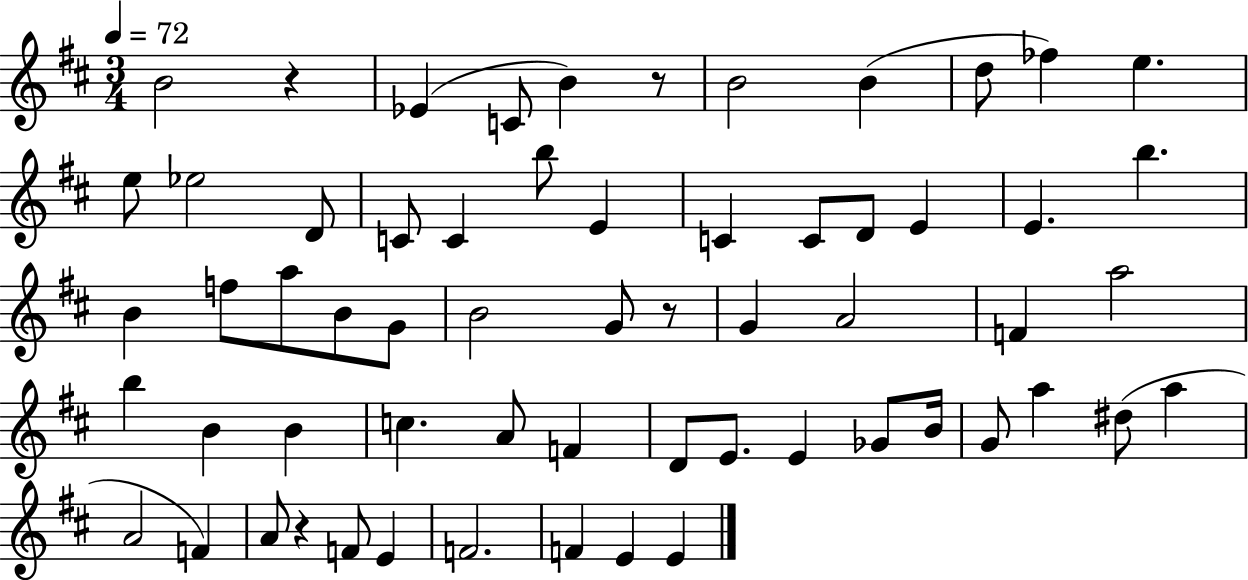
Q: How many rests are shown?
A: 4